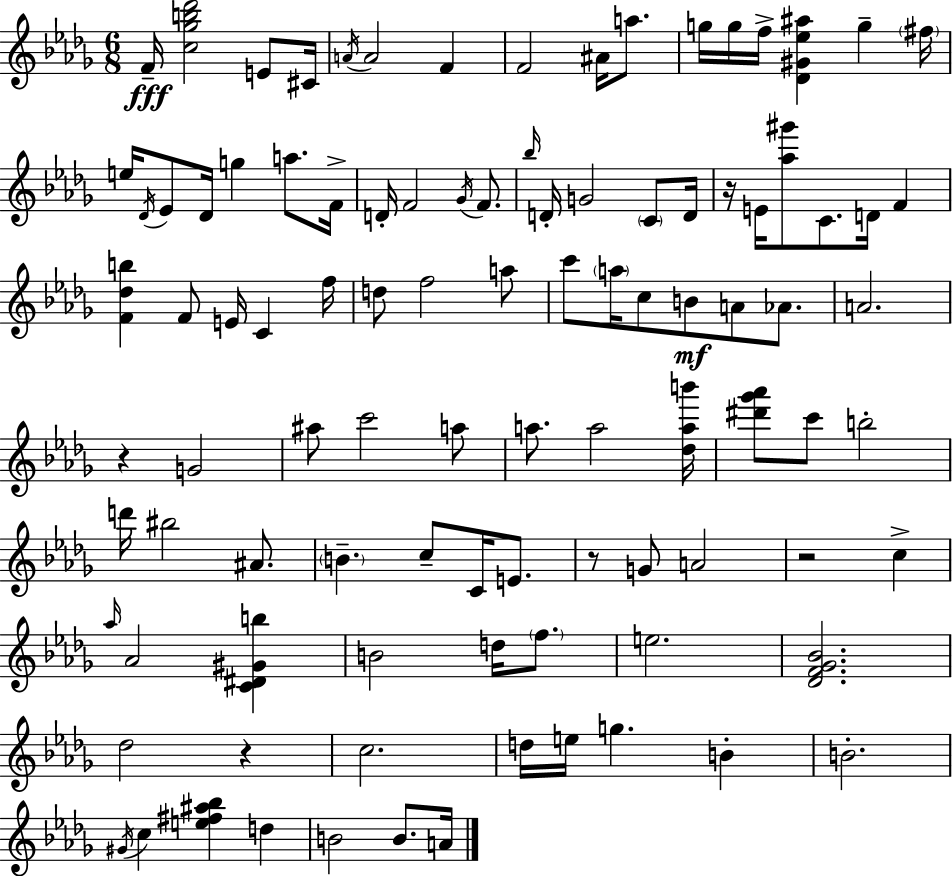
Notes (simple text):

F4/s [C5,Gb5,B5,Db6]/h E4/e C#4/s {A4/s} A4/h F4/q F4/h A#4/s A5/e. G5/s G5/s F5/s [Db4,G#4,Eb5,A#5]/q G5/q F#5/s E5/s {Db4/s} Eb4/e Db4/s G5/q A5/e. F4/s D4/s F4/h {Gb4/s} F4/e. {Bb5/s} D4/s G4/h C4/e D4/s R/s E4/s [Ab5,G#6]/e C4/e. D4/s F4/q [F4,Db5,B5]/q F4/e E4/s C4/q F5/s D5/e F5/h A5/e C6/e A5/s C5/e B4/e A4/e Ab4/e. A4/h. R/q G4/h A#5/e C6/h A5/e A5/e. A5/h [Db5,A5,B6]/s [D#6,Gb6,Ab6]/e C6/e B5/h D6/s B#5/h A#4/e. B4/q. C5/e C4/s E4/e. R/e G4/e A4/h R/h C5/q {Ab5/s} Ab4/h [C4,D#4,G#4,B5]/q B4/h D5/s F5/e. E5/h. [Db4,F4,Gb4,Bb4]/h. Db5/h R/q C5/h. D5/s E5/s G5/q. B4/q B4/h. {G#4/s} C5/q [E5,F#5,A#5,Bb5]/q D5/q B4/h B4/e. A4/s